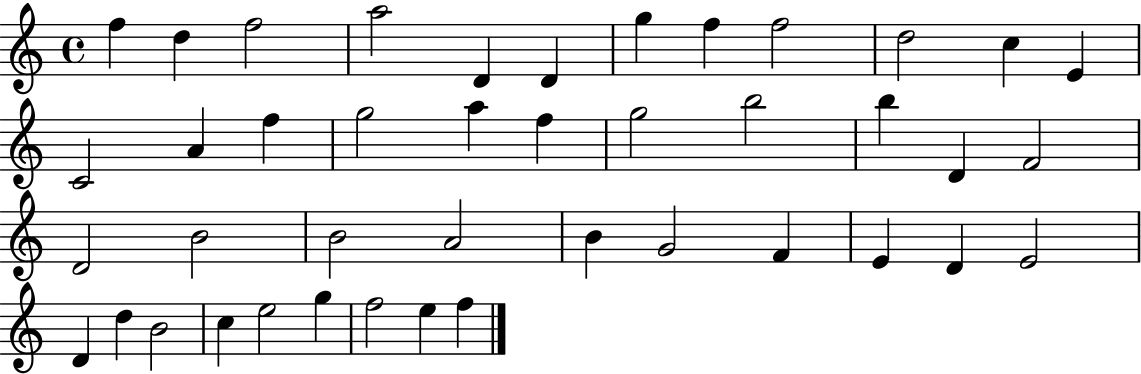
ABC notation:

X:1
T:
M:C
L:1/8
K:C
f2 d2 f4 | a4 D2 D2 | g2 f2 f4 | d4 c2 E2 |
C4 A2 f2 | g4 a2 f2 | g4 b4 | b2 D2 F4 |
D4 B4 | B4 A4 | B2 G4 F2 | E2 D2 E4 |
D2 d2 B4 | c2 e4 g2 | f4 e2 f2 |]